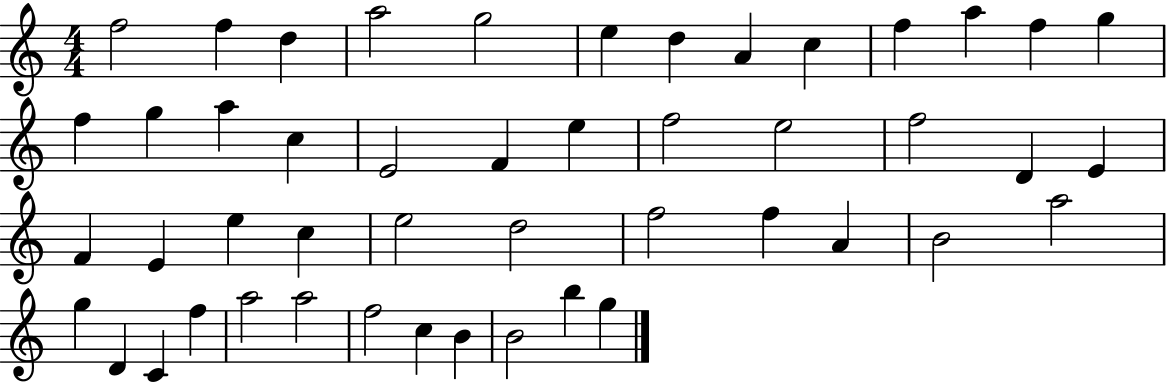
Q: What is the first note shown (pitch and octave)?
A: F5